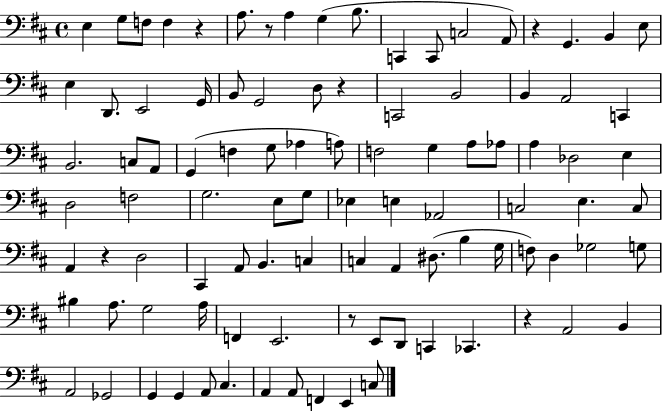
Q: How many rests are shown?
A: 7